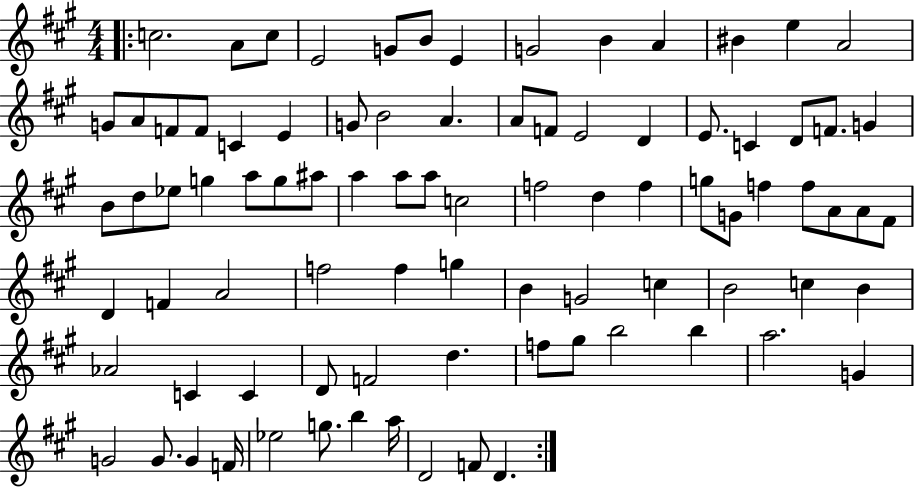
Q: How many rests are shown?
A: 0